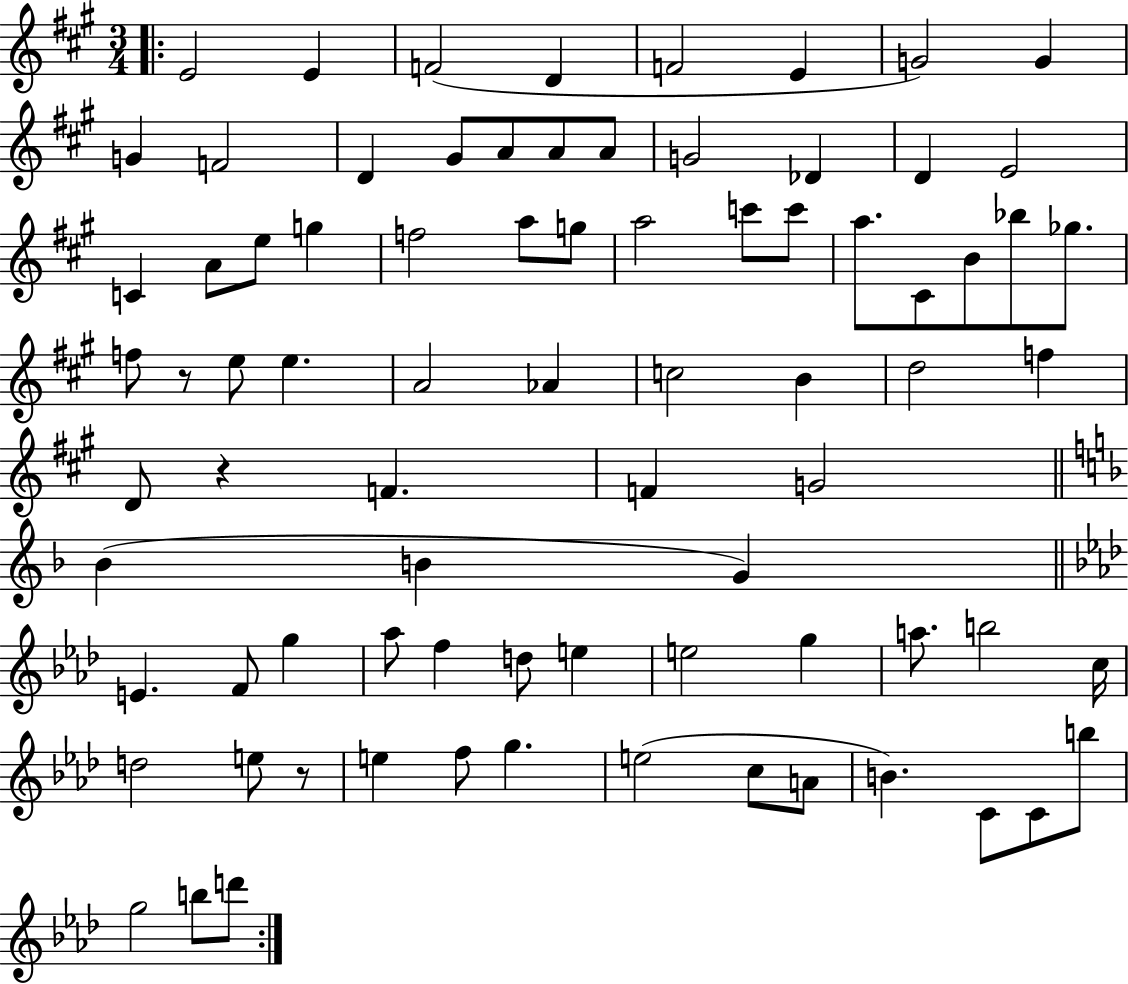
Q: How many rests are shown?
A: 3